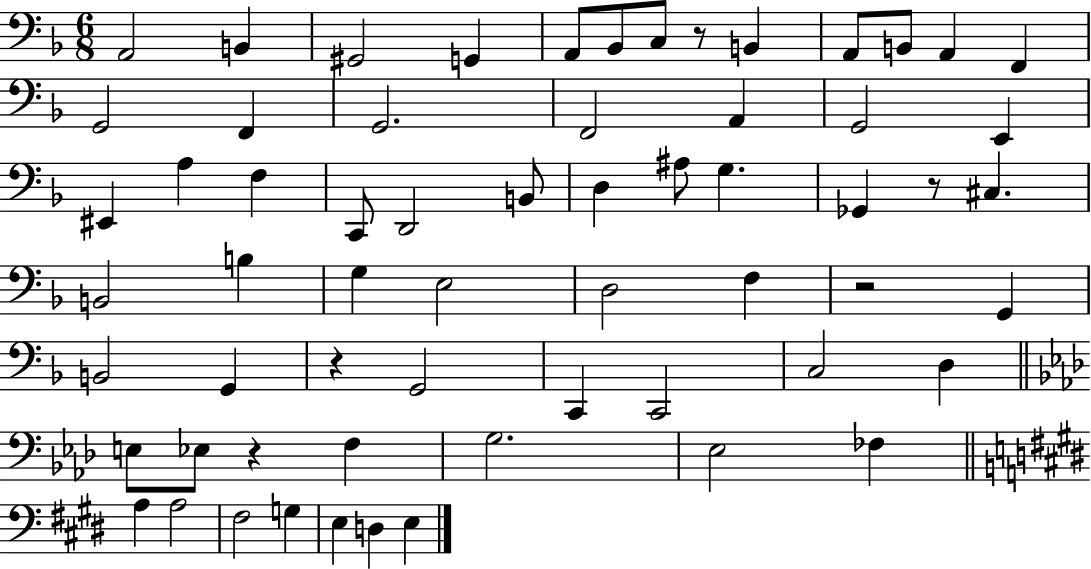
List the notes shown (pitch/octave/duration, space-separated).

A2/h B2/q G#2/h G2/q A2/e Bb2/e C3/e R/e B2/q A2/e B2/e A2/q F2/q G2/h F2/q G2/h. F2/h A2/q G2/h E2/q E#2/q A3/q F3/q C2/e D2/h B2/e D3/q A#3/e G3/q. Gb2/q R/e C#3/q. B2/h B3/q G3/q E3/h D3/h F3/q R/h G2/q B2/h G2/q R/q G2/h C2/q C2/h C3/h D3/q E3/e Eb3/e R/q F3/q G3/h. Eb3/h Fb3/q A3/q A3/h F#3/h G3/q E3/q D3/q E3/q